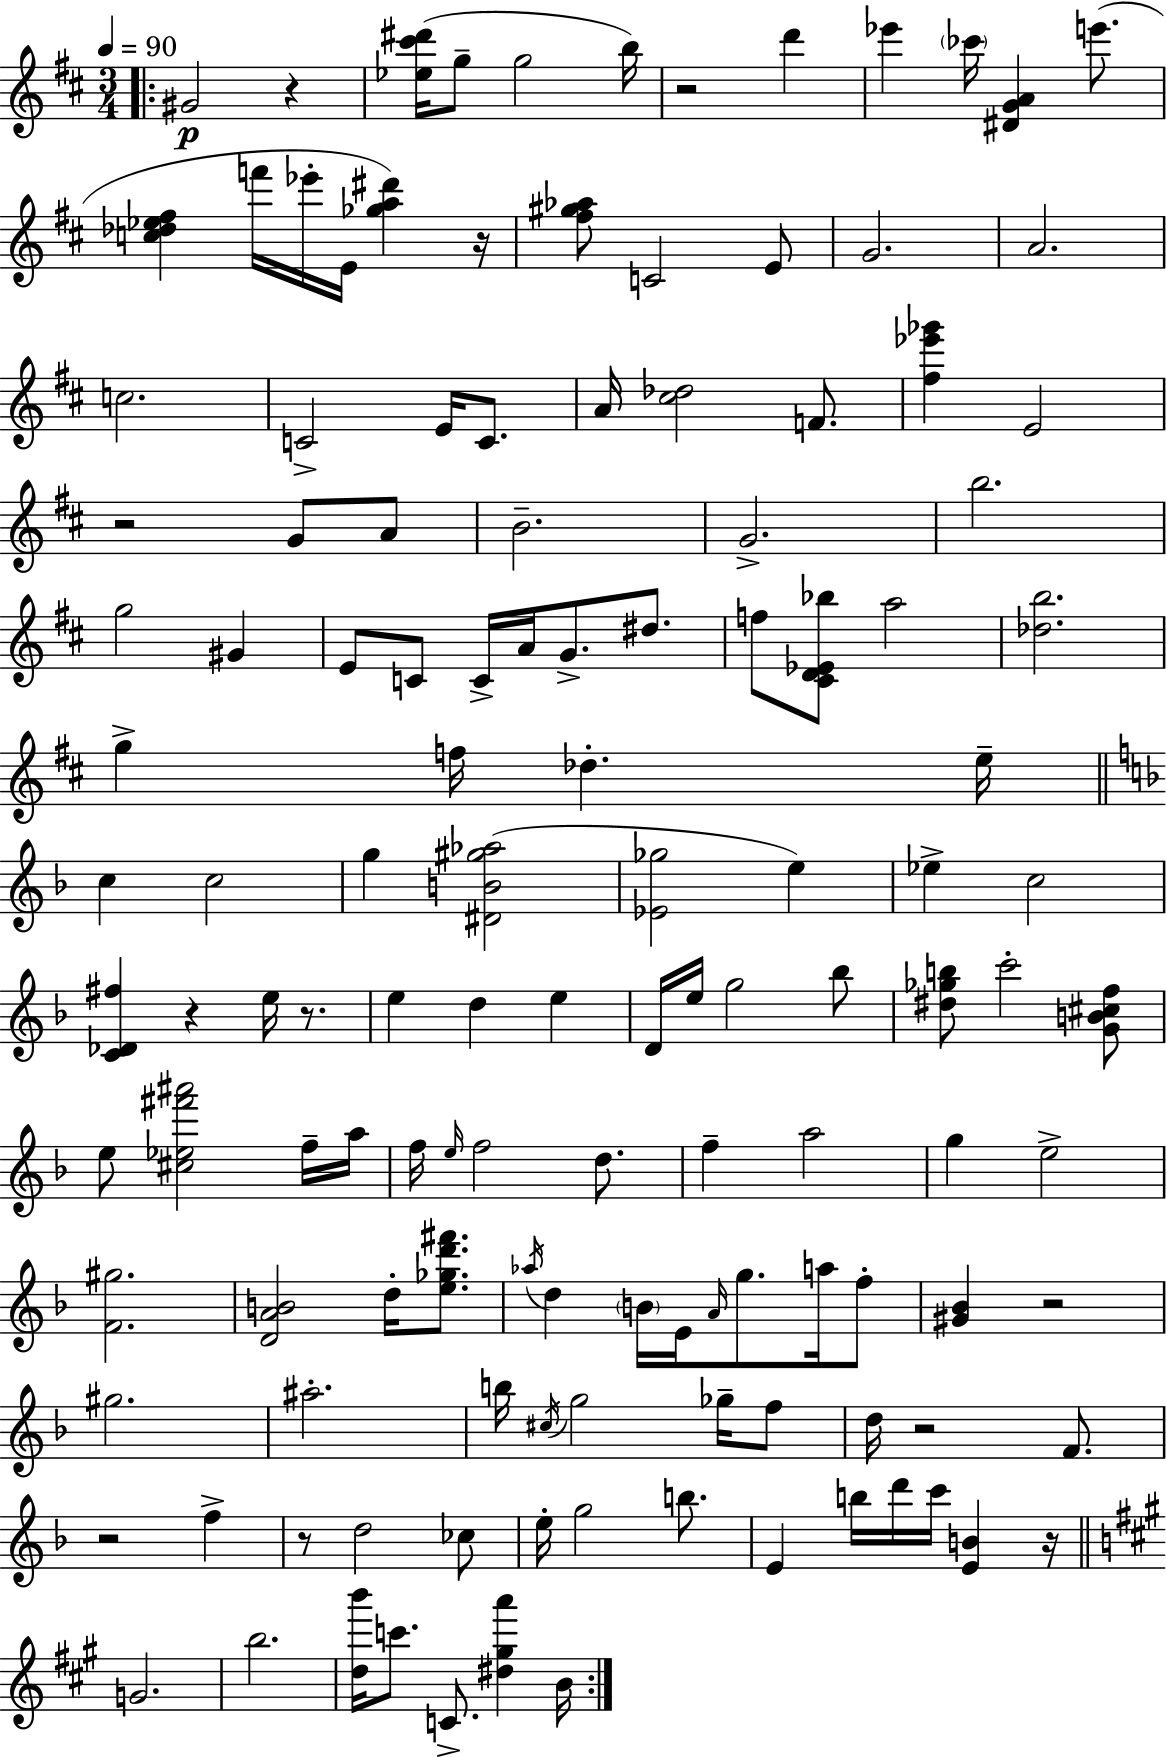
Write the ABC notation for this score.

X:1
T:
M:3/4
L:1/8
Q:1/4=90
K:D
|: !p!^G4 z2 | ([_ec'^d']/2 !tenuto!g g4 b/2) | z4 d'2 | _e'2 _c'/2 [^DGA]2 (=e'3/2 |
[=c_d_ef]2 =f'/2 ._e'/2 =E/2 [_ga^d']2) z/2 | [f^g_a] =C4 E | G6 | A6 |
=c6 | !accent!=C4 E/2 =C3/2 | A/2 [c_d]4 =F3/2 | [f_e'_g']2 =E4 |
z4 G A | !tenuto!B6 | !accent!G6 | b6 |
g4 ^G2 | E =C !accent!=C/2 A/2 !accent!G3/2 ^d3/2 | =f [CD_E_b] a4 | [_db]6 |
!accent!g2 =f/2 ._d3 !tenuto!e/2 ||
K:F
c2 c4 | g2 ([^D=B^g_a]4 | [_E_g]4 =e2) | !accent!_e2 c4 |
[C_D^f]2 z2 e/2 z3/2 | e2 d2 e2 | D/2 e/2 g4 b | [^d_g=b] .c'4 [=G=B^cf] |
e [^c_e^f'^a']4 !tenuto!=f/2 =a/2 | f/2 {e/2} f4 d3/2 | !tenuto!f2 a4 | g2 !accent!e4 |
[F^g]6 | [DA=B]4 .d/2 [e_gd'^f']3/2 | {/_a/2} d2 =B/2 E/2 {=A/2} g3/2 =a/2 .f | [^GB]2 z4 |
^g6 | .^a6 | =b/2 {/^c/2} g4 !tenuto!_g/2 f | d/2 z4 F3/2 |
z4 !accent!f2 | z d4 _c | .e/2 g4 =b3/2 | E2 =b/2 d'/2 c'/2 [E=B]2 z/2 ||
K:A
=G6 | b6 | [db']/2 =c'3/2 !accent!=C3/2 [^dga']2 B/2 :|